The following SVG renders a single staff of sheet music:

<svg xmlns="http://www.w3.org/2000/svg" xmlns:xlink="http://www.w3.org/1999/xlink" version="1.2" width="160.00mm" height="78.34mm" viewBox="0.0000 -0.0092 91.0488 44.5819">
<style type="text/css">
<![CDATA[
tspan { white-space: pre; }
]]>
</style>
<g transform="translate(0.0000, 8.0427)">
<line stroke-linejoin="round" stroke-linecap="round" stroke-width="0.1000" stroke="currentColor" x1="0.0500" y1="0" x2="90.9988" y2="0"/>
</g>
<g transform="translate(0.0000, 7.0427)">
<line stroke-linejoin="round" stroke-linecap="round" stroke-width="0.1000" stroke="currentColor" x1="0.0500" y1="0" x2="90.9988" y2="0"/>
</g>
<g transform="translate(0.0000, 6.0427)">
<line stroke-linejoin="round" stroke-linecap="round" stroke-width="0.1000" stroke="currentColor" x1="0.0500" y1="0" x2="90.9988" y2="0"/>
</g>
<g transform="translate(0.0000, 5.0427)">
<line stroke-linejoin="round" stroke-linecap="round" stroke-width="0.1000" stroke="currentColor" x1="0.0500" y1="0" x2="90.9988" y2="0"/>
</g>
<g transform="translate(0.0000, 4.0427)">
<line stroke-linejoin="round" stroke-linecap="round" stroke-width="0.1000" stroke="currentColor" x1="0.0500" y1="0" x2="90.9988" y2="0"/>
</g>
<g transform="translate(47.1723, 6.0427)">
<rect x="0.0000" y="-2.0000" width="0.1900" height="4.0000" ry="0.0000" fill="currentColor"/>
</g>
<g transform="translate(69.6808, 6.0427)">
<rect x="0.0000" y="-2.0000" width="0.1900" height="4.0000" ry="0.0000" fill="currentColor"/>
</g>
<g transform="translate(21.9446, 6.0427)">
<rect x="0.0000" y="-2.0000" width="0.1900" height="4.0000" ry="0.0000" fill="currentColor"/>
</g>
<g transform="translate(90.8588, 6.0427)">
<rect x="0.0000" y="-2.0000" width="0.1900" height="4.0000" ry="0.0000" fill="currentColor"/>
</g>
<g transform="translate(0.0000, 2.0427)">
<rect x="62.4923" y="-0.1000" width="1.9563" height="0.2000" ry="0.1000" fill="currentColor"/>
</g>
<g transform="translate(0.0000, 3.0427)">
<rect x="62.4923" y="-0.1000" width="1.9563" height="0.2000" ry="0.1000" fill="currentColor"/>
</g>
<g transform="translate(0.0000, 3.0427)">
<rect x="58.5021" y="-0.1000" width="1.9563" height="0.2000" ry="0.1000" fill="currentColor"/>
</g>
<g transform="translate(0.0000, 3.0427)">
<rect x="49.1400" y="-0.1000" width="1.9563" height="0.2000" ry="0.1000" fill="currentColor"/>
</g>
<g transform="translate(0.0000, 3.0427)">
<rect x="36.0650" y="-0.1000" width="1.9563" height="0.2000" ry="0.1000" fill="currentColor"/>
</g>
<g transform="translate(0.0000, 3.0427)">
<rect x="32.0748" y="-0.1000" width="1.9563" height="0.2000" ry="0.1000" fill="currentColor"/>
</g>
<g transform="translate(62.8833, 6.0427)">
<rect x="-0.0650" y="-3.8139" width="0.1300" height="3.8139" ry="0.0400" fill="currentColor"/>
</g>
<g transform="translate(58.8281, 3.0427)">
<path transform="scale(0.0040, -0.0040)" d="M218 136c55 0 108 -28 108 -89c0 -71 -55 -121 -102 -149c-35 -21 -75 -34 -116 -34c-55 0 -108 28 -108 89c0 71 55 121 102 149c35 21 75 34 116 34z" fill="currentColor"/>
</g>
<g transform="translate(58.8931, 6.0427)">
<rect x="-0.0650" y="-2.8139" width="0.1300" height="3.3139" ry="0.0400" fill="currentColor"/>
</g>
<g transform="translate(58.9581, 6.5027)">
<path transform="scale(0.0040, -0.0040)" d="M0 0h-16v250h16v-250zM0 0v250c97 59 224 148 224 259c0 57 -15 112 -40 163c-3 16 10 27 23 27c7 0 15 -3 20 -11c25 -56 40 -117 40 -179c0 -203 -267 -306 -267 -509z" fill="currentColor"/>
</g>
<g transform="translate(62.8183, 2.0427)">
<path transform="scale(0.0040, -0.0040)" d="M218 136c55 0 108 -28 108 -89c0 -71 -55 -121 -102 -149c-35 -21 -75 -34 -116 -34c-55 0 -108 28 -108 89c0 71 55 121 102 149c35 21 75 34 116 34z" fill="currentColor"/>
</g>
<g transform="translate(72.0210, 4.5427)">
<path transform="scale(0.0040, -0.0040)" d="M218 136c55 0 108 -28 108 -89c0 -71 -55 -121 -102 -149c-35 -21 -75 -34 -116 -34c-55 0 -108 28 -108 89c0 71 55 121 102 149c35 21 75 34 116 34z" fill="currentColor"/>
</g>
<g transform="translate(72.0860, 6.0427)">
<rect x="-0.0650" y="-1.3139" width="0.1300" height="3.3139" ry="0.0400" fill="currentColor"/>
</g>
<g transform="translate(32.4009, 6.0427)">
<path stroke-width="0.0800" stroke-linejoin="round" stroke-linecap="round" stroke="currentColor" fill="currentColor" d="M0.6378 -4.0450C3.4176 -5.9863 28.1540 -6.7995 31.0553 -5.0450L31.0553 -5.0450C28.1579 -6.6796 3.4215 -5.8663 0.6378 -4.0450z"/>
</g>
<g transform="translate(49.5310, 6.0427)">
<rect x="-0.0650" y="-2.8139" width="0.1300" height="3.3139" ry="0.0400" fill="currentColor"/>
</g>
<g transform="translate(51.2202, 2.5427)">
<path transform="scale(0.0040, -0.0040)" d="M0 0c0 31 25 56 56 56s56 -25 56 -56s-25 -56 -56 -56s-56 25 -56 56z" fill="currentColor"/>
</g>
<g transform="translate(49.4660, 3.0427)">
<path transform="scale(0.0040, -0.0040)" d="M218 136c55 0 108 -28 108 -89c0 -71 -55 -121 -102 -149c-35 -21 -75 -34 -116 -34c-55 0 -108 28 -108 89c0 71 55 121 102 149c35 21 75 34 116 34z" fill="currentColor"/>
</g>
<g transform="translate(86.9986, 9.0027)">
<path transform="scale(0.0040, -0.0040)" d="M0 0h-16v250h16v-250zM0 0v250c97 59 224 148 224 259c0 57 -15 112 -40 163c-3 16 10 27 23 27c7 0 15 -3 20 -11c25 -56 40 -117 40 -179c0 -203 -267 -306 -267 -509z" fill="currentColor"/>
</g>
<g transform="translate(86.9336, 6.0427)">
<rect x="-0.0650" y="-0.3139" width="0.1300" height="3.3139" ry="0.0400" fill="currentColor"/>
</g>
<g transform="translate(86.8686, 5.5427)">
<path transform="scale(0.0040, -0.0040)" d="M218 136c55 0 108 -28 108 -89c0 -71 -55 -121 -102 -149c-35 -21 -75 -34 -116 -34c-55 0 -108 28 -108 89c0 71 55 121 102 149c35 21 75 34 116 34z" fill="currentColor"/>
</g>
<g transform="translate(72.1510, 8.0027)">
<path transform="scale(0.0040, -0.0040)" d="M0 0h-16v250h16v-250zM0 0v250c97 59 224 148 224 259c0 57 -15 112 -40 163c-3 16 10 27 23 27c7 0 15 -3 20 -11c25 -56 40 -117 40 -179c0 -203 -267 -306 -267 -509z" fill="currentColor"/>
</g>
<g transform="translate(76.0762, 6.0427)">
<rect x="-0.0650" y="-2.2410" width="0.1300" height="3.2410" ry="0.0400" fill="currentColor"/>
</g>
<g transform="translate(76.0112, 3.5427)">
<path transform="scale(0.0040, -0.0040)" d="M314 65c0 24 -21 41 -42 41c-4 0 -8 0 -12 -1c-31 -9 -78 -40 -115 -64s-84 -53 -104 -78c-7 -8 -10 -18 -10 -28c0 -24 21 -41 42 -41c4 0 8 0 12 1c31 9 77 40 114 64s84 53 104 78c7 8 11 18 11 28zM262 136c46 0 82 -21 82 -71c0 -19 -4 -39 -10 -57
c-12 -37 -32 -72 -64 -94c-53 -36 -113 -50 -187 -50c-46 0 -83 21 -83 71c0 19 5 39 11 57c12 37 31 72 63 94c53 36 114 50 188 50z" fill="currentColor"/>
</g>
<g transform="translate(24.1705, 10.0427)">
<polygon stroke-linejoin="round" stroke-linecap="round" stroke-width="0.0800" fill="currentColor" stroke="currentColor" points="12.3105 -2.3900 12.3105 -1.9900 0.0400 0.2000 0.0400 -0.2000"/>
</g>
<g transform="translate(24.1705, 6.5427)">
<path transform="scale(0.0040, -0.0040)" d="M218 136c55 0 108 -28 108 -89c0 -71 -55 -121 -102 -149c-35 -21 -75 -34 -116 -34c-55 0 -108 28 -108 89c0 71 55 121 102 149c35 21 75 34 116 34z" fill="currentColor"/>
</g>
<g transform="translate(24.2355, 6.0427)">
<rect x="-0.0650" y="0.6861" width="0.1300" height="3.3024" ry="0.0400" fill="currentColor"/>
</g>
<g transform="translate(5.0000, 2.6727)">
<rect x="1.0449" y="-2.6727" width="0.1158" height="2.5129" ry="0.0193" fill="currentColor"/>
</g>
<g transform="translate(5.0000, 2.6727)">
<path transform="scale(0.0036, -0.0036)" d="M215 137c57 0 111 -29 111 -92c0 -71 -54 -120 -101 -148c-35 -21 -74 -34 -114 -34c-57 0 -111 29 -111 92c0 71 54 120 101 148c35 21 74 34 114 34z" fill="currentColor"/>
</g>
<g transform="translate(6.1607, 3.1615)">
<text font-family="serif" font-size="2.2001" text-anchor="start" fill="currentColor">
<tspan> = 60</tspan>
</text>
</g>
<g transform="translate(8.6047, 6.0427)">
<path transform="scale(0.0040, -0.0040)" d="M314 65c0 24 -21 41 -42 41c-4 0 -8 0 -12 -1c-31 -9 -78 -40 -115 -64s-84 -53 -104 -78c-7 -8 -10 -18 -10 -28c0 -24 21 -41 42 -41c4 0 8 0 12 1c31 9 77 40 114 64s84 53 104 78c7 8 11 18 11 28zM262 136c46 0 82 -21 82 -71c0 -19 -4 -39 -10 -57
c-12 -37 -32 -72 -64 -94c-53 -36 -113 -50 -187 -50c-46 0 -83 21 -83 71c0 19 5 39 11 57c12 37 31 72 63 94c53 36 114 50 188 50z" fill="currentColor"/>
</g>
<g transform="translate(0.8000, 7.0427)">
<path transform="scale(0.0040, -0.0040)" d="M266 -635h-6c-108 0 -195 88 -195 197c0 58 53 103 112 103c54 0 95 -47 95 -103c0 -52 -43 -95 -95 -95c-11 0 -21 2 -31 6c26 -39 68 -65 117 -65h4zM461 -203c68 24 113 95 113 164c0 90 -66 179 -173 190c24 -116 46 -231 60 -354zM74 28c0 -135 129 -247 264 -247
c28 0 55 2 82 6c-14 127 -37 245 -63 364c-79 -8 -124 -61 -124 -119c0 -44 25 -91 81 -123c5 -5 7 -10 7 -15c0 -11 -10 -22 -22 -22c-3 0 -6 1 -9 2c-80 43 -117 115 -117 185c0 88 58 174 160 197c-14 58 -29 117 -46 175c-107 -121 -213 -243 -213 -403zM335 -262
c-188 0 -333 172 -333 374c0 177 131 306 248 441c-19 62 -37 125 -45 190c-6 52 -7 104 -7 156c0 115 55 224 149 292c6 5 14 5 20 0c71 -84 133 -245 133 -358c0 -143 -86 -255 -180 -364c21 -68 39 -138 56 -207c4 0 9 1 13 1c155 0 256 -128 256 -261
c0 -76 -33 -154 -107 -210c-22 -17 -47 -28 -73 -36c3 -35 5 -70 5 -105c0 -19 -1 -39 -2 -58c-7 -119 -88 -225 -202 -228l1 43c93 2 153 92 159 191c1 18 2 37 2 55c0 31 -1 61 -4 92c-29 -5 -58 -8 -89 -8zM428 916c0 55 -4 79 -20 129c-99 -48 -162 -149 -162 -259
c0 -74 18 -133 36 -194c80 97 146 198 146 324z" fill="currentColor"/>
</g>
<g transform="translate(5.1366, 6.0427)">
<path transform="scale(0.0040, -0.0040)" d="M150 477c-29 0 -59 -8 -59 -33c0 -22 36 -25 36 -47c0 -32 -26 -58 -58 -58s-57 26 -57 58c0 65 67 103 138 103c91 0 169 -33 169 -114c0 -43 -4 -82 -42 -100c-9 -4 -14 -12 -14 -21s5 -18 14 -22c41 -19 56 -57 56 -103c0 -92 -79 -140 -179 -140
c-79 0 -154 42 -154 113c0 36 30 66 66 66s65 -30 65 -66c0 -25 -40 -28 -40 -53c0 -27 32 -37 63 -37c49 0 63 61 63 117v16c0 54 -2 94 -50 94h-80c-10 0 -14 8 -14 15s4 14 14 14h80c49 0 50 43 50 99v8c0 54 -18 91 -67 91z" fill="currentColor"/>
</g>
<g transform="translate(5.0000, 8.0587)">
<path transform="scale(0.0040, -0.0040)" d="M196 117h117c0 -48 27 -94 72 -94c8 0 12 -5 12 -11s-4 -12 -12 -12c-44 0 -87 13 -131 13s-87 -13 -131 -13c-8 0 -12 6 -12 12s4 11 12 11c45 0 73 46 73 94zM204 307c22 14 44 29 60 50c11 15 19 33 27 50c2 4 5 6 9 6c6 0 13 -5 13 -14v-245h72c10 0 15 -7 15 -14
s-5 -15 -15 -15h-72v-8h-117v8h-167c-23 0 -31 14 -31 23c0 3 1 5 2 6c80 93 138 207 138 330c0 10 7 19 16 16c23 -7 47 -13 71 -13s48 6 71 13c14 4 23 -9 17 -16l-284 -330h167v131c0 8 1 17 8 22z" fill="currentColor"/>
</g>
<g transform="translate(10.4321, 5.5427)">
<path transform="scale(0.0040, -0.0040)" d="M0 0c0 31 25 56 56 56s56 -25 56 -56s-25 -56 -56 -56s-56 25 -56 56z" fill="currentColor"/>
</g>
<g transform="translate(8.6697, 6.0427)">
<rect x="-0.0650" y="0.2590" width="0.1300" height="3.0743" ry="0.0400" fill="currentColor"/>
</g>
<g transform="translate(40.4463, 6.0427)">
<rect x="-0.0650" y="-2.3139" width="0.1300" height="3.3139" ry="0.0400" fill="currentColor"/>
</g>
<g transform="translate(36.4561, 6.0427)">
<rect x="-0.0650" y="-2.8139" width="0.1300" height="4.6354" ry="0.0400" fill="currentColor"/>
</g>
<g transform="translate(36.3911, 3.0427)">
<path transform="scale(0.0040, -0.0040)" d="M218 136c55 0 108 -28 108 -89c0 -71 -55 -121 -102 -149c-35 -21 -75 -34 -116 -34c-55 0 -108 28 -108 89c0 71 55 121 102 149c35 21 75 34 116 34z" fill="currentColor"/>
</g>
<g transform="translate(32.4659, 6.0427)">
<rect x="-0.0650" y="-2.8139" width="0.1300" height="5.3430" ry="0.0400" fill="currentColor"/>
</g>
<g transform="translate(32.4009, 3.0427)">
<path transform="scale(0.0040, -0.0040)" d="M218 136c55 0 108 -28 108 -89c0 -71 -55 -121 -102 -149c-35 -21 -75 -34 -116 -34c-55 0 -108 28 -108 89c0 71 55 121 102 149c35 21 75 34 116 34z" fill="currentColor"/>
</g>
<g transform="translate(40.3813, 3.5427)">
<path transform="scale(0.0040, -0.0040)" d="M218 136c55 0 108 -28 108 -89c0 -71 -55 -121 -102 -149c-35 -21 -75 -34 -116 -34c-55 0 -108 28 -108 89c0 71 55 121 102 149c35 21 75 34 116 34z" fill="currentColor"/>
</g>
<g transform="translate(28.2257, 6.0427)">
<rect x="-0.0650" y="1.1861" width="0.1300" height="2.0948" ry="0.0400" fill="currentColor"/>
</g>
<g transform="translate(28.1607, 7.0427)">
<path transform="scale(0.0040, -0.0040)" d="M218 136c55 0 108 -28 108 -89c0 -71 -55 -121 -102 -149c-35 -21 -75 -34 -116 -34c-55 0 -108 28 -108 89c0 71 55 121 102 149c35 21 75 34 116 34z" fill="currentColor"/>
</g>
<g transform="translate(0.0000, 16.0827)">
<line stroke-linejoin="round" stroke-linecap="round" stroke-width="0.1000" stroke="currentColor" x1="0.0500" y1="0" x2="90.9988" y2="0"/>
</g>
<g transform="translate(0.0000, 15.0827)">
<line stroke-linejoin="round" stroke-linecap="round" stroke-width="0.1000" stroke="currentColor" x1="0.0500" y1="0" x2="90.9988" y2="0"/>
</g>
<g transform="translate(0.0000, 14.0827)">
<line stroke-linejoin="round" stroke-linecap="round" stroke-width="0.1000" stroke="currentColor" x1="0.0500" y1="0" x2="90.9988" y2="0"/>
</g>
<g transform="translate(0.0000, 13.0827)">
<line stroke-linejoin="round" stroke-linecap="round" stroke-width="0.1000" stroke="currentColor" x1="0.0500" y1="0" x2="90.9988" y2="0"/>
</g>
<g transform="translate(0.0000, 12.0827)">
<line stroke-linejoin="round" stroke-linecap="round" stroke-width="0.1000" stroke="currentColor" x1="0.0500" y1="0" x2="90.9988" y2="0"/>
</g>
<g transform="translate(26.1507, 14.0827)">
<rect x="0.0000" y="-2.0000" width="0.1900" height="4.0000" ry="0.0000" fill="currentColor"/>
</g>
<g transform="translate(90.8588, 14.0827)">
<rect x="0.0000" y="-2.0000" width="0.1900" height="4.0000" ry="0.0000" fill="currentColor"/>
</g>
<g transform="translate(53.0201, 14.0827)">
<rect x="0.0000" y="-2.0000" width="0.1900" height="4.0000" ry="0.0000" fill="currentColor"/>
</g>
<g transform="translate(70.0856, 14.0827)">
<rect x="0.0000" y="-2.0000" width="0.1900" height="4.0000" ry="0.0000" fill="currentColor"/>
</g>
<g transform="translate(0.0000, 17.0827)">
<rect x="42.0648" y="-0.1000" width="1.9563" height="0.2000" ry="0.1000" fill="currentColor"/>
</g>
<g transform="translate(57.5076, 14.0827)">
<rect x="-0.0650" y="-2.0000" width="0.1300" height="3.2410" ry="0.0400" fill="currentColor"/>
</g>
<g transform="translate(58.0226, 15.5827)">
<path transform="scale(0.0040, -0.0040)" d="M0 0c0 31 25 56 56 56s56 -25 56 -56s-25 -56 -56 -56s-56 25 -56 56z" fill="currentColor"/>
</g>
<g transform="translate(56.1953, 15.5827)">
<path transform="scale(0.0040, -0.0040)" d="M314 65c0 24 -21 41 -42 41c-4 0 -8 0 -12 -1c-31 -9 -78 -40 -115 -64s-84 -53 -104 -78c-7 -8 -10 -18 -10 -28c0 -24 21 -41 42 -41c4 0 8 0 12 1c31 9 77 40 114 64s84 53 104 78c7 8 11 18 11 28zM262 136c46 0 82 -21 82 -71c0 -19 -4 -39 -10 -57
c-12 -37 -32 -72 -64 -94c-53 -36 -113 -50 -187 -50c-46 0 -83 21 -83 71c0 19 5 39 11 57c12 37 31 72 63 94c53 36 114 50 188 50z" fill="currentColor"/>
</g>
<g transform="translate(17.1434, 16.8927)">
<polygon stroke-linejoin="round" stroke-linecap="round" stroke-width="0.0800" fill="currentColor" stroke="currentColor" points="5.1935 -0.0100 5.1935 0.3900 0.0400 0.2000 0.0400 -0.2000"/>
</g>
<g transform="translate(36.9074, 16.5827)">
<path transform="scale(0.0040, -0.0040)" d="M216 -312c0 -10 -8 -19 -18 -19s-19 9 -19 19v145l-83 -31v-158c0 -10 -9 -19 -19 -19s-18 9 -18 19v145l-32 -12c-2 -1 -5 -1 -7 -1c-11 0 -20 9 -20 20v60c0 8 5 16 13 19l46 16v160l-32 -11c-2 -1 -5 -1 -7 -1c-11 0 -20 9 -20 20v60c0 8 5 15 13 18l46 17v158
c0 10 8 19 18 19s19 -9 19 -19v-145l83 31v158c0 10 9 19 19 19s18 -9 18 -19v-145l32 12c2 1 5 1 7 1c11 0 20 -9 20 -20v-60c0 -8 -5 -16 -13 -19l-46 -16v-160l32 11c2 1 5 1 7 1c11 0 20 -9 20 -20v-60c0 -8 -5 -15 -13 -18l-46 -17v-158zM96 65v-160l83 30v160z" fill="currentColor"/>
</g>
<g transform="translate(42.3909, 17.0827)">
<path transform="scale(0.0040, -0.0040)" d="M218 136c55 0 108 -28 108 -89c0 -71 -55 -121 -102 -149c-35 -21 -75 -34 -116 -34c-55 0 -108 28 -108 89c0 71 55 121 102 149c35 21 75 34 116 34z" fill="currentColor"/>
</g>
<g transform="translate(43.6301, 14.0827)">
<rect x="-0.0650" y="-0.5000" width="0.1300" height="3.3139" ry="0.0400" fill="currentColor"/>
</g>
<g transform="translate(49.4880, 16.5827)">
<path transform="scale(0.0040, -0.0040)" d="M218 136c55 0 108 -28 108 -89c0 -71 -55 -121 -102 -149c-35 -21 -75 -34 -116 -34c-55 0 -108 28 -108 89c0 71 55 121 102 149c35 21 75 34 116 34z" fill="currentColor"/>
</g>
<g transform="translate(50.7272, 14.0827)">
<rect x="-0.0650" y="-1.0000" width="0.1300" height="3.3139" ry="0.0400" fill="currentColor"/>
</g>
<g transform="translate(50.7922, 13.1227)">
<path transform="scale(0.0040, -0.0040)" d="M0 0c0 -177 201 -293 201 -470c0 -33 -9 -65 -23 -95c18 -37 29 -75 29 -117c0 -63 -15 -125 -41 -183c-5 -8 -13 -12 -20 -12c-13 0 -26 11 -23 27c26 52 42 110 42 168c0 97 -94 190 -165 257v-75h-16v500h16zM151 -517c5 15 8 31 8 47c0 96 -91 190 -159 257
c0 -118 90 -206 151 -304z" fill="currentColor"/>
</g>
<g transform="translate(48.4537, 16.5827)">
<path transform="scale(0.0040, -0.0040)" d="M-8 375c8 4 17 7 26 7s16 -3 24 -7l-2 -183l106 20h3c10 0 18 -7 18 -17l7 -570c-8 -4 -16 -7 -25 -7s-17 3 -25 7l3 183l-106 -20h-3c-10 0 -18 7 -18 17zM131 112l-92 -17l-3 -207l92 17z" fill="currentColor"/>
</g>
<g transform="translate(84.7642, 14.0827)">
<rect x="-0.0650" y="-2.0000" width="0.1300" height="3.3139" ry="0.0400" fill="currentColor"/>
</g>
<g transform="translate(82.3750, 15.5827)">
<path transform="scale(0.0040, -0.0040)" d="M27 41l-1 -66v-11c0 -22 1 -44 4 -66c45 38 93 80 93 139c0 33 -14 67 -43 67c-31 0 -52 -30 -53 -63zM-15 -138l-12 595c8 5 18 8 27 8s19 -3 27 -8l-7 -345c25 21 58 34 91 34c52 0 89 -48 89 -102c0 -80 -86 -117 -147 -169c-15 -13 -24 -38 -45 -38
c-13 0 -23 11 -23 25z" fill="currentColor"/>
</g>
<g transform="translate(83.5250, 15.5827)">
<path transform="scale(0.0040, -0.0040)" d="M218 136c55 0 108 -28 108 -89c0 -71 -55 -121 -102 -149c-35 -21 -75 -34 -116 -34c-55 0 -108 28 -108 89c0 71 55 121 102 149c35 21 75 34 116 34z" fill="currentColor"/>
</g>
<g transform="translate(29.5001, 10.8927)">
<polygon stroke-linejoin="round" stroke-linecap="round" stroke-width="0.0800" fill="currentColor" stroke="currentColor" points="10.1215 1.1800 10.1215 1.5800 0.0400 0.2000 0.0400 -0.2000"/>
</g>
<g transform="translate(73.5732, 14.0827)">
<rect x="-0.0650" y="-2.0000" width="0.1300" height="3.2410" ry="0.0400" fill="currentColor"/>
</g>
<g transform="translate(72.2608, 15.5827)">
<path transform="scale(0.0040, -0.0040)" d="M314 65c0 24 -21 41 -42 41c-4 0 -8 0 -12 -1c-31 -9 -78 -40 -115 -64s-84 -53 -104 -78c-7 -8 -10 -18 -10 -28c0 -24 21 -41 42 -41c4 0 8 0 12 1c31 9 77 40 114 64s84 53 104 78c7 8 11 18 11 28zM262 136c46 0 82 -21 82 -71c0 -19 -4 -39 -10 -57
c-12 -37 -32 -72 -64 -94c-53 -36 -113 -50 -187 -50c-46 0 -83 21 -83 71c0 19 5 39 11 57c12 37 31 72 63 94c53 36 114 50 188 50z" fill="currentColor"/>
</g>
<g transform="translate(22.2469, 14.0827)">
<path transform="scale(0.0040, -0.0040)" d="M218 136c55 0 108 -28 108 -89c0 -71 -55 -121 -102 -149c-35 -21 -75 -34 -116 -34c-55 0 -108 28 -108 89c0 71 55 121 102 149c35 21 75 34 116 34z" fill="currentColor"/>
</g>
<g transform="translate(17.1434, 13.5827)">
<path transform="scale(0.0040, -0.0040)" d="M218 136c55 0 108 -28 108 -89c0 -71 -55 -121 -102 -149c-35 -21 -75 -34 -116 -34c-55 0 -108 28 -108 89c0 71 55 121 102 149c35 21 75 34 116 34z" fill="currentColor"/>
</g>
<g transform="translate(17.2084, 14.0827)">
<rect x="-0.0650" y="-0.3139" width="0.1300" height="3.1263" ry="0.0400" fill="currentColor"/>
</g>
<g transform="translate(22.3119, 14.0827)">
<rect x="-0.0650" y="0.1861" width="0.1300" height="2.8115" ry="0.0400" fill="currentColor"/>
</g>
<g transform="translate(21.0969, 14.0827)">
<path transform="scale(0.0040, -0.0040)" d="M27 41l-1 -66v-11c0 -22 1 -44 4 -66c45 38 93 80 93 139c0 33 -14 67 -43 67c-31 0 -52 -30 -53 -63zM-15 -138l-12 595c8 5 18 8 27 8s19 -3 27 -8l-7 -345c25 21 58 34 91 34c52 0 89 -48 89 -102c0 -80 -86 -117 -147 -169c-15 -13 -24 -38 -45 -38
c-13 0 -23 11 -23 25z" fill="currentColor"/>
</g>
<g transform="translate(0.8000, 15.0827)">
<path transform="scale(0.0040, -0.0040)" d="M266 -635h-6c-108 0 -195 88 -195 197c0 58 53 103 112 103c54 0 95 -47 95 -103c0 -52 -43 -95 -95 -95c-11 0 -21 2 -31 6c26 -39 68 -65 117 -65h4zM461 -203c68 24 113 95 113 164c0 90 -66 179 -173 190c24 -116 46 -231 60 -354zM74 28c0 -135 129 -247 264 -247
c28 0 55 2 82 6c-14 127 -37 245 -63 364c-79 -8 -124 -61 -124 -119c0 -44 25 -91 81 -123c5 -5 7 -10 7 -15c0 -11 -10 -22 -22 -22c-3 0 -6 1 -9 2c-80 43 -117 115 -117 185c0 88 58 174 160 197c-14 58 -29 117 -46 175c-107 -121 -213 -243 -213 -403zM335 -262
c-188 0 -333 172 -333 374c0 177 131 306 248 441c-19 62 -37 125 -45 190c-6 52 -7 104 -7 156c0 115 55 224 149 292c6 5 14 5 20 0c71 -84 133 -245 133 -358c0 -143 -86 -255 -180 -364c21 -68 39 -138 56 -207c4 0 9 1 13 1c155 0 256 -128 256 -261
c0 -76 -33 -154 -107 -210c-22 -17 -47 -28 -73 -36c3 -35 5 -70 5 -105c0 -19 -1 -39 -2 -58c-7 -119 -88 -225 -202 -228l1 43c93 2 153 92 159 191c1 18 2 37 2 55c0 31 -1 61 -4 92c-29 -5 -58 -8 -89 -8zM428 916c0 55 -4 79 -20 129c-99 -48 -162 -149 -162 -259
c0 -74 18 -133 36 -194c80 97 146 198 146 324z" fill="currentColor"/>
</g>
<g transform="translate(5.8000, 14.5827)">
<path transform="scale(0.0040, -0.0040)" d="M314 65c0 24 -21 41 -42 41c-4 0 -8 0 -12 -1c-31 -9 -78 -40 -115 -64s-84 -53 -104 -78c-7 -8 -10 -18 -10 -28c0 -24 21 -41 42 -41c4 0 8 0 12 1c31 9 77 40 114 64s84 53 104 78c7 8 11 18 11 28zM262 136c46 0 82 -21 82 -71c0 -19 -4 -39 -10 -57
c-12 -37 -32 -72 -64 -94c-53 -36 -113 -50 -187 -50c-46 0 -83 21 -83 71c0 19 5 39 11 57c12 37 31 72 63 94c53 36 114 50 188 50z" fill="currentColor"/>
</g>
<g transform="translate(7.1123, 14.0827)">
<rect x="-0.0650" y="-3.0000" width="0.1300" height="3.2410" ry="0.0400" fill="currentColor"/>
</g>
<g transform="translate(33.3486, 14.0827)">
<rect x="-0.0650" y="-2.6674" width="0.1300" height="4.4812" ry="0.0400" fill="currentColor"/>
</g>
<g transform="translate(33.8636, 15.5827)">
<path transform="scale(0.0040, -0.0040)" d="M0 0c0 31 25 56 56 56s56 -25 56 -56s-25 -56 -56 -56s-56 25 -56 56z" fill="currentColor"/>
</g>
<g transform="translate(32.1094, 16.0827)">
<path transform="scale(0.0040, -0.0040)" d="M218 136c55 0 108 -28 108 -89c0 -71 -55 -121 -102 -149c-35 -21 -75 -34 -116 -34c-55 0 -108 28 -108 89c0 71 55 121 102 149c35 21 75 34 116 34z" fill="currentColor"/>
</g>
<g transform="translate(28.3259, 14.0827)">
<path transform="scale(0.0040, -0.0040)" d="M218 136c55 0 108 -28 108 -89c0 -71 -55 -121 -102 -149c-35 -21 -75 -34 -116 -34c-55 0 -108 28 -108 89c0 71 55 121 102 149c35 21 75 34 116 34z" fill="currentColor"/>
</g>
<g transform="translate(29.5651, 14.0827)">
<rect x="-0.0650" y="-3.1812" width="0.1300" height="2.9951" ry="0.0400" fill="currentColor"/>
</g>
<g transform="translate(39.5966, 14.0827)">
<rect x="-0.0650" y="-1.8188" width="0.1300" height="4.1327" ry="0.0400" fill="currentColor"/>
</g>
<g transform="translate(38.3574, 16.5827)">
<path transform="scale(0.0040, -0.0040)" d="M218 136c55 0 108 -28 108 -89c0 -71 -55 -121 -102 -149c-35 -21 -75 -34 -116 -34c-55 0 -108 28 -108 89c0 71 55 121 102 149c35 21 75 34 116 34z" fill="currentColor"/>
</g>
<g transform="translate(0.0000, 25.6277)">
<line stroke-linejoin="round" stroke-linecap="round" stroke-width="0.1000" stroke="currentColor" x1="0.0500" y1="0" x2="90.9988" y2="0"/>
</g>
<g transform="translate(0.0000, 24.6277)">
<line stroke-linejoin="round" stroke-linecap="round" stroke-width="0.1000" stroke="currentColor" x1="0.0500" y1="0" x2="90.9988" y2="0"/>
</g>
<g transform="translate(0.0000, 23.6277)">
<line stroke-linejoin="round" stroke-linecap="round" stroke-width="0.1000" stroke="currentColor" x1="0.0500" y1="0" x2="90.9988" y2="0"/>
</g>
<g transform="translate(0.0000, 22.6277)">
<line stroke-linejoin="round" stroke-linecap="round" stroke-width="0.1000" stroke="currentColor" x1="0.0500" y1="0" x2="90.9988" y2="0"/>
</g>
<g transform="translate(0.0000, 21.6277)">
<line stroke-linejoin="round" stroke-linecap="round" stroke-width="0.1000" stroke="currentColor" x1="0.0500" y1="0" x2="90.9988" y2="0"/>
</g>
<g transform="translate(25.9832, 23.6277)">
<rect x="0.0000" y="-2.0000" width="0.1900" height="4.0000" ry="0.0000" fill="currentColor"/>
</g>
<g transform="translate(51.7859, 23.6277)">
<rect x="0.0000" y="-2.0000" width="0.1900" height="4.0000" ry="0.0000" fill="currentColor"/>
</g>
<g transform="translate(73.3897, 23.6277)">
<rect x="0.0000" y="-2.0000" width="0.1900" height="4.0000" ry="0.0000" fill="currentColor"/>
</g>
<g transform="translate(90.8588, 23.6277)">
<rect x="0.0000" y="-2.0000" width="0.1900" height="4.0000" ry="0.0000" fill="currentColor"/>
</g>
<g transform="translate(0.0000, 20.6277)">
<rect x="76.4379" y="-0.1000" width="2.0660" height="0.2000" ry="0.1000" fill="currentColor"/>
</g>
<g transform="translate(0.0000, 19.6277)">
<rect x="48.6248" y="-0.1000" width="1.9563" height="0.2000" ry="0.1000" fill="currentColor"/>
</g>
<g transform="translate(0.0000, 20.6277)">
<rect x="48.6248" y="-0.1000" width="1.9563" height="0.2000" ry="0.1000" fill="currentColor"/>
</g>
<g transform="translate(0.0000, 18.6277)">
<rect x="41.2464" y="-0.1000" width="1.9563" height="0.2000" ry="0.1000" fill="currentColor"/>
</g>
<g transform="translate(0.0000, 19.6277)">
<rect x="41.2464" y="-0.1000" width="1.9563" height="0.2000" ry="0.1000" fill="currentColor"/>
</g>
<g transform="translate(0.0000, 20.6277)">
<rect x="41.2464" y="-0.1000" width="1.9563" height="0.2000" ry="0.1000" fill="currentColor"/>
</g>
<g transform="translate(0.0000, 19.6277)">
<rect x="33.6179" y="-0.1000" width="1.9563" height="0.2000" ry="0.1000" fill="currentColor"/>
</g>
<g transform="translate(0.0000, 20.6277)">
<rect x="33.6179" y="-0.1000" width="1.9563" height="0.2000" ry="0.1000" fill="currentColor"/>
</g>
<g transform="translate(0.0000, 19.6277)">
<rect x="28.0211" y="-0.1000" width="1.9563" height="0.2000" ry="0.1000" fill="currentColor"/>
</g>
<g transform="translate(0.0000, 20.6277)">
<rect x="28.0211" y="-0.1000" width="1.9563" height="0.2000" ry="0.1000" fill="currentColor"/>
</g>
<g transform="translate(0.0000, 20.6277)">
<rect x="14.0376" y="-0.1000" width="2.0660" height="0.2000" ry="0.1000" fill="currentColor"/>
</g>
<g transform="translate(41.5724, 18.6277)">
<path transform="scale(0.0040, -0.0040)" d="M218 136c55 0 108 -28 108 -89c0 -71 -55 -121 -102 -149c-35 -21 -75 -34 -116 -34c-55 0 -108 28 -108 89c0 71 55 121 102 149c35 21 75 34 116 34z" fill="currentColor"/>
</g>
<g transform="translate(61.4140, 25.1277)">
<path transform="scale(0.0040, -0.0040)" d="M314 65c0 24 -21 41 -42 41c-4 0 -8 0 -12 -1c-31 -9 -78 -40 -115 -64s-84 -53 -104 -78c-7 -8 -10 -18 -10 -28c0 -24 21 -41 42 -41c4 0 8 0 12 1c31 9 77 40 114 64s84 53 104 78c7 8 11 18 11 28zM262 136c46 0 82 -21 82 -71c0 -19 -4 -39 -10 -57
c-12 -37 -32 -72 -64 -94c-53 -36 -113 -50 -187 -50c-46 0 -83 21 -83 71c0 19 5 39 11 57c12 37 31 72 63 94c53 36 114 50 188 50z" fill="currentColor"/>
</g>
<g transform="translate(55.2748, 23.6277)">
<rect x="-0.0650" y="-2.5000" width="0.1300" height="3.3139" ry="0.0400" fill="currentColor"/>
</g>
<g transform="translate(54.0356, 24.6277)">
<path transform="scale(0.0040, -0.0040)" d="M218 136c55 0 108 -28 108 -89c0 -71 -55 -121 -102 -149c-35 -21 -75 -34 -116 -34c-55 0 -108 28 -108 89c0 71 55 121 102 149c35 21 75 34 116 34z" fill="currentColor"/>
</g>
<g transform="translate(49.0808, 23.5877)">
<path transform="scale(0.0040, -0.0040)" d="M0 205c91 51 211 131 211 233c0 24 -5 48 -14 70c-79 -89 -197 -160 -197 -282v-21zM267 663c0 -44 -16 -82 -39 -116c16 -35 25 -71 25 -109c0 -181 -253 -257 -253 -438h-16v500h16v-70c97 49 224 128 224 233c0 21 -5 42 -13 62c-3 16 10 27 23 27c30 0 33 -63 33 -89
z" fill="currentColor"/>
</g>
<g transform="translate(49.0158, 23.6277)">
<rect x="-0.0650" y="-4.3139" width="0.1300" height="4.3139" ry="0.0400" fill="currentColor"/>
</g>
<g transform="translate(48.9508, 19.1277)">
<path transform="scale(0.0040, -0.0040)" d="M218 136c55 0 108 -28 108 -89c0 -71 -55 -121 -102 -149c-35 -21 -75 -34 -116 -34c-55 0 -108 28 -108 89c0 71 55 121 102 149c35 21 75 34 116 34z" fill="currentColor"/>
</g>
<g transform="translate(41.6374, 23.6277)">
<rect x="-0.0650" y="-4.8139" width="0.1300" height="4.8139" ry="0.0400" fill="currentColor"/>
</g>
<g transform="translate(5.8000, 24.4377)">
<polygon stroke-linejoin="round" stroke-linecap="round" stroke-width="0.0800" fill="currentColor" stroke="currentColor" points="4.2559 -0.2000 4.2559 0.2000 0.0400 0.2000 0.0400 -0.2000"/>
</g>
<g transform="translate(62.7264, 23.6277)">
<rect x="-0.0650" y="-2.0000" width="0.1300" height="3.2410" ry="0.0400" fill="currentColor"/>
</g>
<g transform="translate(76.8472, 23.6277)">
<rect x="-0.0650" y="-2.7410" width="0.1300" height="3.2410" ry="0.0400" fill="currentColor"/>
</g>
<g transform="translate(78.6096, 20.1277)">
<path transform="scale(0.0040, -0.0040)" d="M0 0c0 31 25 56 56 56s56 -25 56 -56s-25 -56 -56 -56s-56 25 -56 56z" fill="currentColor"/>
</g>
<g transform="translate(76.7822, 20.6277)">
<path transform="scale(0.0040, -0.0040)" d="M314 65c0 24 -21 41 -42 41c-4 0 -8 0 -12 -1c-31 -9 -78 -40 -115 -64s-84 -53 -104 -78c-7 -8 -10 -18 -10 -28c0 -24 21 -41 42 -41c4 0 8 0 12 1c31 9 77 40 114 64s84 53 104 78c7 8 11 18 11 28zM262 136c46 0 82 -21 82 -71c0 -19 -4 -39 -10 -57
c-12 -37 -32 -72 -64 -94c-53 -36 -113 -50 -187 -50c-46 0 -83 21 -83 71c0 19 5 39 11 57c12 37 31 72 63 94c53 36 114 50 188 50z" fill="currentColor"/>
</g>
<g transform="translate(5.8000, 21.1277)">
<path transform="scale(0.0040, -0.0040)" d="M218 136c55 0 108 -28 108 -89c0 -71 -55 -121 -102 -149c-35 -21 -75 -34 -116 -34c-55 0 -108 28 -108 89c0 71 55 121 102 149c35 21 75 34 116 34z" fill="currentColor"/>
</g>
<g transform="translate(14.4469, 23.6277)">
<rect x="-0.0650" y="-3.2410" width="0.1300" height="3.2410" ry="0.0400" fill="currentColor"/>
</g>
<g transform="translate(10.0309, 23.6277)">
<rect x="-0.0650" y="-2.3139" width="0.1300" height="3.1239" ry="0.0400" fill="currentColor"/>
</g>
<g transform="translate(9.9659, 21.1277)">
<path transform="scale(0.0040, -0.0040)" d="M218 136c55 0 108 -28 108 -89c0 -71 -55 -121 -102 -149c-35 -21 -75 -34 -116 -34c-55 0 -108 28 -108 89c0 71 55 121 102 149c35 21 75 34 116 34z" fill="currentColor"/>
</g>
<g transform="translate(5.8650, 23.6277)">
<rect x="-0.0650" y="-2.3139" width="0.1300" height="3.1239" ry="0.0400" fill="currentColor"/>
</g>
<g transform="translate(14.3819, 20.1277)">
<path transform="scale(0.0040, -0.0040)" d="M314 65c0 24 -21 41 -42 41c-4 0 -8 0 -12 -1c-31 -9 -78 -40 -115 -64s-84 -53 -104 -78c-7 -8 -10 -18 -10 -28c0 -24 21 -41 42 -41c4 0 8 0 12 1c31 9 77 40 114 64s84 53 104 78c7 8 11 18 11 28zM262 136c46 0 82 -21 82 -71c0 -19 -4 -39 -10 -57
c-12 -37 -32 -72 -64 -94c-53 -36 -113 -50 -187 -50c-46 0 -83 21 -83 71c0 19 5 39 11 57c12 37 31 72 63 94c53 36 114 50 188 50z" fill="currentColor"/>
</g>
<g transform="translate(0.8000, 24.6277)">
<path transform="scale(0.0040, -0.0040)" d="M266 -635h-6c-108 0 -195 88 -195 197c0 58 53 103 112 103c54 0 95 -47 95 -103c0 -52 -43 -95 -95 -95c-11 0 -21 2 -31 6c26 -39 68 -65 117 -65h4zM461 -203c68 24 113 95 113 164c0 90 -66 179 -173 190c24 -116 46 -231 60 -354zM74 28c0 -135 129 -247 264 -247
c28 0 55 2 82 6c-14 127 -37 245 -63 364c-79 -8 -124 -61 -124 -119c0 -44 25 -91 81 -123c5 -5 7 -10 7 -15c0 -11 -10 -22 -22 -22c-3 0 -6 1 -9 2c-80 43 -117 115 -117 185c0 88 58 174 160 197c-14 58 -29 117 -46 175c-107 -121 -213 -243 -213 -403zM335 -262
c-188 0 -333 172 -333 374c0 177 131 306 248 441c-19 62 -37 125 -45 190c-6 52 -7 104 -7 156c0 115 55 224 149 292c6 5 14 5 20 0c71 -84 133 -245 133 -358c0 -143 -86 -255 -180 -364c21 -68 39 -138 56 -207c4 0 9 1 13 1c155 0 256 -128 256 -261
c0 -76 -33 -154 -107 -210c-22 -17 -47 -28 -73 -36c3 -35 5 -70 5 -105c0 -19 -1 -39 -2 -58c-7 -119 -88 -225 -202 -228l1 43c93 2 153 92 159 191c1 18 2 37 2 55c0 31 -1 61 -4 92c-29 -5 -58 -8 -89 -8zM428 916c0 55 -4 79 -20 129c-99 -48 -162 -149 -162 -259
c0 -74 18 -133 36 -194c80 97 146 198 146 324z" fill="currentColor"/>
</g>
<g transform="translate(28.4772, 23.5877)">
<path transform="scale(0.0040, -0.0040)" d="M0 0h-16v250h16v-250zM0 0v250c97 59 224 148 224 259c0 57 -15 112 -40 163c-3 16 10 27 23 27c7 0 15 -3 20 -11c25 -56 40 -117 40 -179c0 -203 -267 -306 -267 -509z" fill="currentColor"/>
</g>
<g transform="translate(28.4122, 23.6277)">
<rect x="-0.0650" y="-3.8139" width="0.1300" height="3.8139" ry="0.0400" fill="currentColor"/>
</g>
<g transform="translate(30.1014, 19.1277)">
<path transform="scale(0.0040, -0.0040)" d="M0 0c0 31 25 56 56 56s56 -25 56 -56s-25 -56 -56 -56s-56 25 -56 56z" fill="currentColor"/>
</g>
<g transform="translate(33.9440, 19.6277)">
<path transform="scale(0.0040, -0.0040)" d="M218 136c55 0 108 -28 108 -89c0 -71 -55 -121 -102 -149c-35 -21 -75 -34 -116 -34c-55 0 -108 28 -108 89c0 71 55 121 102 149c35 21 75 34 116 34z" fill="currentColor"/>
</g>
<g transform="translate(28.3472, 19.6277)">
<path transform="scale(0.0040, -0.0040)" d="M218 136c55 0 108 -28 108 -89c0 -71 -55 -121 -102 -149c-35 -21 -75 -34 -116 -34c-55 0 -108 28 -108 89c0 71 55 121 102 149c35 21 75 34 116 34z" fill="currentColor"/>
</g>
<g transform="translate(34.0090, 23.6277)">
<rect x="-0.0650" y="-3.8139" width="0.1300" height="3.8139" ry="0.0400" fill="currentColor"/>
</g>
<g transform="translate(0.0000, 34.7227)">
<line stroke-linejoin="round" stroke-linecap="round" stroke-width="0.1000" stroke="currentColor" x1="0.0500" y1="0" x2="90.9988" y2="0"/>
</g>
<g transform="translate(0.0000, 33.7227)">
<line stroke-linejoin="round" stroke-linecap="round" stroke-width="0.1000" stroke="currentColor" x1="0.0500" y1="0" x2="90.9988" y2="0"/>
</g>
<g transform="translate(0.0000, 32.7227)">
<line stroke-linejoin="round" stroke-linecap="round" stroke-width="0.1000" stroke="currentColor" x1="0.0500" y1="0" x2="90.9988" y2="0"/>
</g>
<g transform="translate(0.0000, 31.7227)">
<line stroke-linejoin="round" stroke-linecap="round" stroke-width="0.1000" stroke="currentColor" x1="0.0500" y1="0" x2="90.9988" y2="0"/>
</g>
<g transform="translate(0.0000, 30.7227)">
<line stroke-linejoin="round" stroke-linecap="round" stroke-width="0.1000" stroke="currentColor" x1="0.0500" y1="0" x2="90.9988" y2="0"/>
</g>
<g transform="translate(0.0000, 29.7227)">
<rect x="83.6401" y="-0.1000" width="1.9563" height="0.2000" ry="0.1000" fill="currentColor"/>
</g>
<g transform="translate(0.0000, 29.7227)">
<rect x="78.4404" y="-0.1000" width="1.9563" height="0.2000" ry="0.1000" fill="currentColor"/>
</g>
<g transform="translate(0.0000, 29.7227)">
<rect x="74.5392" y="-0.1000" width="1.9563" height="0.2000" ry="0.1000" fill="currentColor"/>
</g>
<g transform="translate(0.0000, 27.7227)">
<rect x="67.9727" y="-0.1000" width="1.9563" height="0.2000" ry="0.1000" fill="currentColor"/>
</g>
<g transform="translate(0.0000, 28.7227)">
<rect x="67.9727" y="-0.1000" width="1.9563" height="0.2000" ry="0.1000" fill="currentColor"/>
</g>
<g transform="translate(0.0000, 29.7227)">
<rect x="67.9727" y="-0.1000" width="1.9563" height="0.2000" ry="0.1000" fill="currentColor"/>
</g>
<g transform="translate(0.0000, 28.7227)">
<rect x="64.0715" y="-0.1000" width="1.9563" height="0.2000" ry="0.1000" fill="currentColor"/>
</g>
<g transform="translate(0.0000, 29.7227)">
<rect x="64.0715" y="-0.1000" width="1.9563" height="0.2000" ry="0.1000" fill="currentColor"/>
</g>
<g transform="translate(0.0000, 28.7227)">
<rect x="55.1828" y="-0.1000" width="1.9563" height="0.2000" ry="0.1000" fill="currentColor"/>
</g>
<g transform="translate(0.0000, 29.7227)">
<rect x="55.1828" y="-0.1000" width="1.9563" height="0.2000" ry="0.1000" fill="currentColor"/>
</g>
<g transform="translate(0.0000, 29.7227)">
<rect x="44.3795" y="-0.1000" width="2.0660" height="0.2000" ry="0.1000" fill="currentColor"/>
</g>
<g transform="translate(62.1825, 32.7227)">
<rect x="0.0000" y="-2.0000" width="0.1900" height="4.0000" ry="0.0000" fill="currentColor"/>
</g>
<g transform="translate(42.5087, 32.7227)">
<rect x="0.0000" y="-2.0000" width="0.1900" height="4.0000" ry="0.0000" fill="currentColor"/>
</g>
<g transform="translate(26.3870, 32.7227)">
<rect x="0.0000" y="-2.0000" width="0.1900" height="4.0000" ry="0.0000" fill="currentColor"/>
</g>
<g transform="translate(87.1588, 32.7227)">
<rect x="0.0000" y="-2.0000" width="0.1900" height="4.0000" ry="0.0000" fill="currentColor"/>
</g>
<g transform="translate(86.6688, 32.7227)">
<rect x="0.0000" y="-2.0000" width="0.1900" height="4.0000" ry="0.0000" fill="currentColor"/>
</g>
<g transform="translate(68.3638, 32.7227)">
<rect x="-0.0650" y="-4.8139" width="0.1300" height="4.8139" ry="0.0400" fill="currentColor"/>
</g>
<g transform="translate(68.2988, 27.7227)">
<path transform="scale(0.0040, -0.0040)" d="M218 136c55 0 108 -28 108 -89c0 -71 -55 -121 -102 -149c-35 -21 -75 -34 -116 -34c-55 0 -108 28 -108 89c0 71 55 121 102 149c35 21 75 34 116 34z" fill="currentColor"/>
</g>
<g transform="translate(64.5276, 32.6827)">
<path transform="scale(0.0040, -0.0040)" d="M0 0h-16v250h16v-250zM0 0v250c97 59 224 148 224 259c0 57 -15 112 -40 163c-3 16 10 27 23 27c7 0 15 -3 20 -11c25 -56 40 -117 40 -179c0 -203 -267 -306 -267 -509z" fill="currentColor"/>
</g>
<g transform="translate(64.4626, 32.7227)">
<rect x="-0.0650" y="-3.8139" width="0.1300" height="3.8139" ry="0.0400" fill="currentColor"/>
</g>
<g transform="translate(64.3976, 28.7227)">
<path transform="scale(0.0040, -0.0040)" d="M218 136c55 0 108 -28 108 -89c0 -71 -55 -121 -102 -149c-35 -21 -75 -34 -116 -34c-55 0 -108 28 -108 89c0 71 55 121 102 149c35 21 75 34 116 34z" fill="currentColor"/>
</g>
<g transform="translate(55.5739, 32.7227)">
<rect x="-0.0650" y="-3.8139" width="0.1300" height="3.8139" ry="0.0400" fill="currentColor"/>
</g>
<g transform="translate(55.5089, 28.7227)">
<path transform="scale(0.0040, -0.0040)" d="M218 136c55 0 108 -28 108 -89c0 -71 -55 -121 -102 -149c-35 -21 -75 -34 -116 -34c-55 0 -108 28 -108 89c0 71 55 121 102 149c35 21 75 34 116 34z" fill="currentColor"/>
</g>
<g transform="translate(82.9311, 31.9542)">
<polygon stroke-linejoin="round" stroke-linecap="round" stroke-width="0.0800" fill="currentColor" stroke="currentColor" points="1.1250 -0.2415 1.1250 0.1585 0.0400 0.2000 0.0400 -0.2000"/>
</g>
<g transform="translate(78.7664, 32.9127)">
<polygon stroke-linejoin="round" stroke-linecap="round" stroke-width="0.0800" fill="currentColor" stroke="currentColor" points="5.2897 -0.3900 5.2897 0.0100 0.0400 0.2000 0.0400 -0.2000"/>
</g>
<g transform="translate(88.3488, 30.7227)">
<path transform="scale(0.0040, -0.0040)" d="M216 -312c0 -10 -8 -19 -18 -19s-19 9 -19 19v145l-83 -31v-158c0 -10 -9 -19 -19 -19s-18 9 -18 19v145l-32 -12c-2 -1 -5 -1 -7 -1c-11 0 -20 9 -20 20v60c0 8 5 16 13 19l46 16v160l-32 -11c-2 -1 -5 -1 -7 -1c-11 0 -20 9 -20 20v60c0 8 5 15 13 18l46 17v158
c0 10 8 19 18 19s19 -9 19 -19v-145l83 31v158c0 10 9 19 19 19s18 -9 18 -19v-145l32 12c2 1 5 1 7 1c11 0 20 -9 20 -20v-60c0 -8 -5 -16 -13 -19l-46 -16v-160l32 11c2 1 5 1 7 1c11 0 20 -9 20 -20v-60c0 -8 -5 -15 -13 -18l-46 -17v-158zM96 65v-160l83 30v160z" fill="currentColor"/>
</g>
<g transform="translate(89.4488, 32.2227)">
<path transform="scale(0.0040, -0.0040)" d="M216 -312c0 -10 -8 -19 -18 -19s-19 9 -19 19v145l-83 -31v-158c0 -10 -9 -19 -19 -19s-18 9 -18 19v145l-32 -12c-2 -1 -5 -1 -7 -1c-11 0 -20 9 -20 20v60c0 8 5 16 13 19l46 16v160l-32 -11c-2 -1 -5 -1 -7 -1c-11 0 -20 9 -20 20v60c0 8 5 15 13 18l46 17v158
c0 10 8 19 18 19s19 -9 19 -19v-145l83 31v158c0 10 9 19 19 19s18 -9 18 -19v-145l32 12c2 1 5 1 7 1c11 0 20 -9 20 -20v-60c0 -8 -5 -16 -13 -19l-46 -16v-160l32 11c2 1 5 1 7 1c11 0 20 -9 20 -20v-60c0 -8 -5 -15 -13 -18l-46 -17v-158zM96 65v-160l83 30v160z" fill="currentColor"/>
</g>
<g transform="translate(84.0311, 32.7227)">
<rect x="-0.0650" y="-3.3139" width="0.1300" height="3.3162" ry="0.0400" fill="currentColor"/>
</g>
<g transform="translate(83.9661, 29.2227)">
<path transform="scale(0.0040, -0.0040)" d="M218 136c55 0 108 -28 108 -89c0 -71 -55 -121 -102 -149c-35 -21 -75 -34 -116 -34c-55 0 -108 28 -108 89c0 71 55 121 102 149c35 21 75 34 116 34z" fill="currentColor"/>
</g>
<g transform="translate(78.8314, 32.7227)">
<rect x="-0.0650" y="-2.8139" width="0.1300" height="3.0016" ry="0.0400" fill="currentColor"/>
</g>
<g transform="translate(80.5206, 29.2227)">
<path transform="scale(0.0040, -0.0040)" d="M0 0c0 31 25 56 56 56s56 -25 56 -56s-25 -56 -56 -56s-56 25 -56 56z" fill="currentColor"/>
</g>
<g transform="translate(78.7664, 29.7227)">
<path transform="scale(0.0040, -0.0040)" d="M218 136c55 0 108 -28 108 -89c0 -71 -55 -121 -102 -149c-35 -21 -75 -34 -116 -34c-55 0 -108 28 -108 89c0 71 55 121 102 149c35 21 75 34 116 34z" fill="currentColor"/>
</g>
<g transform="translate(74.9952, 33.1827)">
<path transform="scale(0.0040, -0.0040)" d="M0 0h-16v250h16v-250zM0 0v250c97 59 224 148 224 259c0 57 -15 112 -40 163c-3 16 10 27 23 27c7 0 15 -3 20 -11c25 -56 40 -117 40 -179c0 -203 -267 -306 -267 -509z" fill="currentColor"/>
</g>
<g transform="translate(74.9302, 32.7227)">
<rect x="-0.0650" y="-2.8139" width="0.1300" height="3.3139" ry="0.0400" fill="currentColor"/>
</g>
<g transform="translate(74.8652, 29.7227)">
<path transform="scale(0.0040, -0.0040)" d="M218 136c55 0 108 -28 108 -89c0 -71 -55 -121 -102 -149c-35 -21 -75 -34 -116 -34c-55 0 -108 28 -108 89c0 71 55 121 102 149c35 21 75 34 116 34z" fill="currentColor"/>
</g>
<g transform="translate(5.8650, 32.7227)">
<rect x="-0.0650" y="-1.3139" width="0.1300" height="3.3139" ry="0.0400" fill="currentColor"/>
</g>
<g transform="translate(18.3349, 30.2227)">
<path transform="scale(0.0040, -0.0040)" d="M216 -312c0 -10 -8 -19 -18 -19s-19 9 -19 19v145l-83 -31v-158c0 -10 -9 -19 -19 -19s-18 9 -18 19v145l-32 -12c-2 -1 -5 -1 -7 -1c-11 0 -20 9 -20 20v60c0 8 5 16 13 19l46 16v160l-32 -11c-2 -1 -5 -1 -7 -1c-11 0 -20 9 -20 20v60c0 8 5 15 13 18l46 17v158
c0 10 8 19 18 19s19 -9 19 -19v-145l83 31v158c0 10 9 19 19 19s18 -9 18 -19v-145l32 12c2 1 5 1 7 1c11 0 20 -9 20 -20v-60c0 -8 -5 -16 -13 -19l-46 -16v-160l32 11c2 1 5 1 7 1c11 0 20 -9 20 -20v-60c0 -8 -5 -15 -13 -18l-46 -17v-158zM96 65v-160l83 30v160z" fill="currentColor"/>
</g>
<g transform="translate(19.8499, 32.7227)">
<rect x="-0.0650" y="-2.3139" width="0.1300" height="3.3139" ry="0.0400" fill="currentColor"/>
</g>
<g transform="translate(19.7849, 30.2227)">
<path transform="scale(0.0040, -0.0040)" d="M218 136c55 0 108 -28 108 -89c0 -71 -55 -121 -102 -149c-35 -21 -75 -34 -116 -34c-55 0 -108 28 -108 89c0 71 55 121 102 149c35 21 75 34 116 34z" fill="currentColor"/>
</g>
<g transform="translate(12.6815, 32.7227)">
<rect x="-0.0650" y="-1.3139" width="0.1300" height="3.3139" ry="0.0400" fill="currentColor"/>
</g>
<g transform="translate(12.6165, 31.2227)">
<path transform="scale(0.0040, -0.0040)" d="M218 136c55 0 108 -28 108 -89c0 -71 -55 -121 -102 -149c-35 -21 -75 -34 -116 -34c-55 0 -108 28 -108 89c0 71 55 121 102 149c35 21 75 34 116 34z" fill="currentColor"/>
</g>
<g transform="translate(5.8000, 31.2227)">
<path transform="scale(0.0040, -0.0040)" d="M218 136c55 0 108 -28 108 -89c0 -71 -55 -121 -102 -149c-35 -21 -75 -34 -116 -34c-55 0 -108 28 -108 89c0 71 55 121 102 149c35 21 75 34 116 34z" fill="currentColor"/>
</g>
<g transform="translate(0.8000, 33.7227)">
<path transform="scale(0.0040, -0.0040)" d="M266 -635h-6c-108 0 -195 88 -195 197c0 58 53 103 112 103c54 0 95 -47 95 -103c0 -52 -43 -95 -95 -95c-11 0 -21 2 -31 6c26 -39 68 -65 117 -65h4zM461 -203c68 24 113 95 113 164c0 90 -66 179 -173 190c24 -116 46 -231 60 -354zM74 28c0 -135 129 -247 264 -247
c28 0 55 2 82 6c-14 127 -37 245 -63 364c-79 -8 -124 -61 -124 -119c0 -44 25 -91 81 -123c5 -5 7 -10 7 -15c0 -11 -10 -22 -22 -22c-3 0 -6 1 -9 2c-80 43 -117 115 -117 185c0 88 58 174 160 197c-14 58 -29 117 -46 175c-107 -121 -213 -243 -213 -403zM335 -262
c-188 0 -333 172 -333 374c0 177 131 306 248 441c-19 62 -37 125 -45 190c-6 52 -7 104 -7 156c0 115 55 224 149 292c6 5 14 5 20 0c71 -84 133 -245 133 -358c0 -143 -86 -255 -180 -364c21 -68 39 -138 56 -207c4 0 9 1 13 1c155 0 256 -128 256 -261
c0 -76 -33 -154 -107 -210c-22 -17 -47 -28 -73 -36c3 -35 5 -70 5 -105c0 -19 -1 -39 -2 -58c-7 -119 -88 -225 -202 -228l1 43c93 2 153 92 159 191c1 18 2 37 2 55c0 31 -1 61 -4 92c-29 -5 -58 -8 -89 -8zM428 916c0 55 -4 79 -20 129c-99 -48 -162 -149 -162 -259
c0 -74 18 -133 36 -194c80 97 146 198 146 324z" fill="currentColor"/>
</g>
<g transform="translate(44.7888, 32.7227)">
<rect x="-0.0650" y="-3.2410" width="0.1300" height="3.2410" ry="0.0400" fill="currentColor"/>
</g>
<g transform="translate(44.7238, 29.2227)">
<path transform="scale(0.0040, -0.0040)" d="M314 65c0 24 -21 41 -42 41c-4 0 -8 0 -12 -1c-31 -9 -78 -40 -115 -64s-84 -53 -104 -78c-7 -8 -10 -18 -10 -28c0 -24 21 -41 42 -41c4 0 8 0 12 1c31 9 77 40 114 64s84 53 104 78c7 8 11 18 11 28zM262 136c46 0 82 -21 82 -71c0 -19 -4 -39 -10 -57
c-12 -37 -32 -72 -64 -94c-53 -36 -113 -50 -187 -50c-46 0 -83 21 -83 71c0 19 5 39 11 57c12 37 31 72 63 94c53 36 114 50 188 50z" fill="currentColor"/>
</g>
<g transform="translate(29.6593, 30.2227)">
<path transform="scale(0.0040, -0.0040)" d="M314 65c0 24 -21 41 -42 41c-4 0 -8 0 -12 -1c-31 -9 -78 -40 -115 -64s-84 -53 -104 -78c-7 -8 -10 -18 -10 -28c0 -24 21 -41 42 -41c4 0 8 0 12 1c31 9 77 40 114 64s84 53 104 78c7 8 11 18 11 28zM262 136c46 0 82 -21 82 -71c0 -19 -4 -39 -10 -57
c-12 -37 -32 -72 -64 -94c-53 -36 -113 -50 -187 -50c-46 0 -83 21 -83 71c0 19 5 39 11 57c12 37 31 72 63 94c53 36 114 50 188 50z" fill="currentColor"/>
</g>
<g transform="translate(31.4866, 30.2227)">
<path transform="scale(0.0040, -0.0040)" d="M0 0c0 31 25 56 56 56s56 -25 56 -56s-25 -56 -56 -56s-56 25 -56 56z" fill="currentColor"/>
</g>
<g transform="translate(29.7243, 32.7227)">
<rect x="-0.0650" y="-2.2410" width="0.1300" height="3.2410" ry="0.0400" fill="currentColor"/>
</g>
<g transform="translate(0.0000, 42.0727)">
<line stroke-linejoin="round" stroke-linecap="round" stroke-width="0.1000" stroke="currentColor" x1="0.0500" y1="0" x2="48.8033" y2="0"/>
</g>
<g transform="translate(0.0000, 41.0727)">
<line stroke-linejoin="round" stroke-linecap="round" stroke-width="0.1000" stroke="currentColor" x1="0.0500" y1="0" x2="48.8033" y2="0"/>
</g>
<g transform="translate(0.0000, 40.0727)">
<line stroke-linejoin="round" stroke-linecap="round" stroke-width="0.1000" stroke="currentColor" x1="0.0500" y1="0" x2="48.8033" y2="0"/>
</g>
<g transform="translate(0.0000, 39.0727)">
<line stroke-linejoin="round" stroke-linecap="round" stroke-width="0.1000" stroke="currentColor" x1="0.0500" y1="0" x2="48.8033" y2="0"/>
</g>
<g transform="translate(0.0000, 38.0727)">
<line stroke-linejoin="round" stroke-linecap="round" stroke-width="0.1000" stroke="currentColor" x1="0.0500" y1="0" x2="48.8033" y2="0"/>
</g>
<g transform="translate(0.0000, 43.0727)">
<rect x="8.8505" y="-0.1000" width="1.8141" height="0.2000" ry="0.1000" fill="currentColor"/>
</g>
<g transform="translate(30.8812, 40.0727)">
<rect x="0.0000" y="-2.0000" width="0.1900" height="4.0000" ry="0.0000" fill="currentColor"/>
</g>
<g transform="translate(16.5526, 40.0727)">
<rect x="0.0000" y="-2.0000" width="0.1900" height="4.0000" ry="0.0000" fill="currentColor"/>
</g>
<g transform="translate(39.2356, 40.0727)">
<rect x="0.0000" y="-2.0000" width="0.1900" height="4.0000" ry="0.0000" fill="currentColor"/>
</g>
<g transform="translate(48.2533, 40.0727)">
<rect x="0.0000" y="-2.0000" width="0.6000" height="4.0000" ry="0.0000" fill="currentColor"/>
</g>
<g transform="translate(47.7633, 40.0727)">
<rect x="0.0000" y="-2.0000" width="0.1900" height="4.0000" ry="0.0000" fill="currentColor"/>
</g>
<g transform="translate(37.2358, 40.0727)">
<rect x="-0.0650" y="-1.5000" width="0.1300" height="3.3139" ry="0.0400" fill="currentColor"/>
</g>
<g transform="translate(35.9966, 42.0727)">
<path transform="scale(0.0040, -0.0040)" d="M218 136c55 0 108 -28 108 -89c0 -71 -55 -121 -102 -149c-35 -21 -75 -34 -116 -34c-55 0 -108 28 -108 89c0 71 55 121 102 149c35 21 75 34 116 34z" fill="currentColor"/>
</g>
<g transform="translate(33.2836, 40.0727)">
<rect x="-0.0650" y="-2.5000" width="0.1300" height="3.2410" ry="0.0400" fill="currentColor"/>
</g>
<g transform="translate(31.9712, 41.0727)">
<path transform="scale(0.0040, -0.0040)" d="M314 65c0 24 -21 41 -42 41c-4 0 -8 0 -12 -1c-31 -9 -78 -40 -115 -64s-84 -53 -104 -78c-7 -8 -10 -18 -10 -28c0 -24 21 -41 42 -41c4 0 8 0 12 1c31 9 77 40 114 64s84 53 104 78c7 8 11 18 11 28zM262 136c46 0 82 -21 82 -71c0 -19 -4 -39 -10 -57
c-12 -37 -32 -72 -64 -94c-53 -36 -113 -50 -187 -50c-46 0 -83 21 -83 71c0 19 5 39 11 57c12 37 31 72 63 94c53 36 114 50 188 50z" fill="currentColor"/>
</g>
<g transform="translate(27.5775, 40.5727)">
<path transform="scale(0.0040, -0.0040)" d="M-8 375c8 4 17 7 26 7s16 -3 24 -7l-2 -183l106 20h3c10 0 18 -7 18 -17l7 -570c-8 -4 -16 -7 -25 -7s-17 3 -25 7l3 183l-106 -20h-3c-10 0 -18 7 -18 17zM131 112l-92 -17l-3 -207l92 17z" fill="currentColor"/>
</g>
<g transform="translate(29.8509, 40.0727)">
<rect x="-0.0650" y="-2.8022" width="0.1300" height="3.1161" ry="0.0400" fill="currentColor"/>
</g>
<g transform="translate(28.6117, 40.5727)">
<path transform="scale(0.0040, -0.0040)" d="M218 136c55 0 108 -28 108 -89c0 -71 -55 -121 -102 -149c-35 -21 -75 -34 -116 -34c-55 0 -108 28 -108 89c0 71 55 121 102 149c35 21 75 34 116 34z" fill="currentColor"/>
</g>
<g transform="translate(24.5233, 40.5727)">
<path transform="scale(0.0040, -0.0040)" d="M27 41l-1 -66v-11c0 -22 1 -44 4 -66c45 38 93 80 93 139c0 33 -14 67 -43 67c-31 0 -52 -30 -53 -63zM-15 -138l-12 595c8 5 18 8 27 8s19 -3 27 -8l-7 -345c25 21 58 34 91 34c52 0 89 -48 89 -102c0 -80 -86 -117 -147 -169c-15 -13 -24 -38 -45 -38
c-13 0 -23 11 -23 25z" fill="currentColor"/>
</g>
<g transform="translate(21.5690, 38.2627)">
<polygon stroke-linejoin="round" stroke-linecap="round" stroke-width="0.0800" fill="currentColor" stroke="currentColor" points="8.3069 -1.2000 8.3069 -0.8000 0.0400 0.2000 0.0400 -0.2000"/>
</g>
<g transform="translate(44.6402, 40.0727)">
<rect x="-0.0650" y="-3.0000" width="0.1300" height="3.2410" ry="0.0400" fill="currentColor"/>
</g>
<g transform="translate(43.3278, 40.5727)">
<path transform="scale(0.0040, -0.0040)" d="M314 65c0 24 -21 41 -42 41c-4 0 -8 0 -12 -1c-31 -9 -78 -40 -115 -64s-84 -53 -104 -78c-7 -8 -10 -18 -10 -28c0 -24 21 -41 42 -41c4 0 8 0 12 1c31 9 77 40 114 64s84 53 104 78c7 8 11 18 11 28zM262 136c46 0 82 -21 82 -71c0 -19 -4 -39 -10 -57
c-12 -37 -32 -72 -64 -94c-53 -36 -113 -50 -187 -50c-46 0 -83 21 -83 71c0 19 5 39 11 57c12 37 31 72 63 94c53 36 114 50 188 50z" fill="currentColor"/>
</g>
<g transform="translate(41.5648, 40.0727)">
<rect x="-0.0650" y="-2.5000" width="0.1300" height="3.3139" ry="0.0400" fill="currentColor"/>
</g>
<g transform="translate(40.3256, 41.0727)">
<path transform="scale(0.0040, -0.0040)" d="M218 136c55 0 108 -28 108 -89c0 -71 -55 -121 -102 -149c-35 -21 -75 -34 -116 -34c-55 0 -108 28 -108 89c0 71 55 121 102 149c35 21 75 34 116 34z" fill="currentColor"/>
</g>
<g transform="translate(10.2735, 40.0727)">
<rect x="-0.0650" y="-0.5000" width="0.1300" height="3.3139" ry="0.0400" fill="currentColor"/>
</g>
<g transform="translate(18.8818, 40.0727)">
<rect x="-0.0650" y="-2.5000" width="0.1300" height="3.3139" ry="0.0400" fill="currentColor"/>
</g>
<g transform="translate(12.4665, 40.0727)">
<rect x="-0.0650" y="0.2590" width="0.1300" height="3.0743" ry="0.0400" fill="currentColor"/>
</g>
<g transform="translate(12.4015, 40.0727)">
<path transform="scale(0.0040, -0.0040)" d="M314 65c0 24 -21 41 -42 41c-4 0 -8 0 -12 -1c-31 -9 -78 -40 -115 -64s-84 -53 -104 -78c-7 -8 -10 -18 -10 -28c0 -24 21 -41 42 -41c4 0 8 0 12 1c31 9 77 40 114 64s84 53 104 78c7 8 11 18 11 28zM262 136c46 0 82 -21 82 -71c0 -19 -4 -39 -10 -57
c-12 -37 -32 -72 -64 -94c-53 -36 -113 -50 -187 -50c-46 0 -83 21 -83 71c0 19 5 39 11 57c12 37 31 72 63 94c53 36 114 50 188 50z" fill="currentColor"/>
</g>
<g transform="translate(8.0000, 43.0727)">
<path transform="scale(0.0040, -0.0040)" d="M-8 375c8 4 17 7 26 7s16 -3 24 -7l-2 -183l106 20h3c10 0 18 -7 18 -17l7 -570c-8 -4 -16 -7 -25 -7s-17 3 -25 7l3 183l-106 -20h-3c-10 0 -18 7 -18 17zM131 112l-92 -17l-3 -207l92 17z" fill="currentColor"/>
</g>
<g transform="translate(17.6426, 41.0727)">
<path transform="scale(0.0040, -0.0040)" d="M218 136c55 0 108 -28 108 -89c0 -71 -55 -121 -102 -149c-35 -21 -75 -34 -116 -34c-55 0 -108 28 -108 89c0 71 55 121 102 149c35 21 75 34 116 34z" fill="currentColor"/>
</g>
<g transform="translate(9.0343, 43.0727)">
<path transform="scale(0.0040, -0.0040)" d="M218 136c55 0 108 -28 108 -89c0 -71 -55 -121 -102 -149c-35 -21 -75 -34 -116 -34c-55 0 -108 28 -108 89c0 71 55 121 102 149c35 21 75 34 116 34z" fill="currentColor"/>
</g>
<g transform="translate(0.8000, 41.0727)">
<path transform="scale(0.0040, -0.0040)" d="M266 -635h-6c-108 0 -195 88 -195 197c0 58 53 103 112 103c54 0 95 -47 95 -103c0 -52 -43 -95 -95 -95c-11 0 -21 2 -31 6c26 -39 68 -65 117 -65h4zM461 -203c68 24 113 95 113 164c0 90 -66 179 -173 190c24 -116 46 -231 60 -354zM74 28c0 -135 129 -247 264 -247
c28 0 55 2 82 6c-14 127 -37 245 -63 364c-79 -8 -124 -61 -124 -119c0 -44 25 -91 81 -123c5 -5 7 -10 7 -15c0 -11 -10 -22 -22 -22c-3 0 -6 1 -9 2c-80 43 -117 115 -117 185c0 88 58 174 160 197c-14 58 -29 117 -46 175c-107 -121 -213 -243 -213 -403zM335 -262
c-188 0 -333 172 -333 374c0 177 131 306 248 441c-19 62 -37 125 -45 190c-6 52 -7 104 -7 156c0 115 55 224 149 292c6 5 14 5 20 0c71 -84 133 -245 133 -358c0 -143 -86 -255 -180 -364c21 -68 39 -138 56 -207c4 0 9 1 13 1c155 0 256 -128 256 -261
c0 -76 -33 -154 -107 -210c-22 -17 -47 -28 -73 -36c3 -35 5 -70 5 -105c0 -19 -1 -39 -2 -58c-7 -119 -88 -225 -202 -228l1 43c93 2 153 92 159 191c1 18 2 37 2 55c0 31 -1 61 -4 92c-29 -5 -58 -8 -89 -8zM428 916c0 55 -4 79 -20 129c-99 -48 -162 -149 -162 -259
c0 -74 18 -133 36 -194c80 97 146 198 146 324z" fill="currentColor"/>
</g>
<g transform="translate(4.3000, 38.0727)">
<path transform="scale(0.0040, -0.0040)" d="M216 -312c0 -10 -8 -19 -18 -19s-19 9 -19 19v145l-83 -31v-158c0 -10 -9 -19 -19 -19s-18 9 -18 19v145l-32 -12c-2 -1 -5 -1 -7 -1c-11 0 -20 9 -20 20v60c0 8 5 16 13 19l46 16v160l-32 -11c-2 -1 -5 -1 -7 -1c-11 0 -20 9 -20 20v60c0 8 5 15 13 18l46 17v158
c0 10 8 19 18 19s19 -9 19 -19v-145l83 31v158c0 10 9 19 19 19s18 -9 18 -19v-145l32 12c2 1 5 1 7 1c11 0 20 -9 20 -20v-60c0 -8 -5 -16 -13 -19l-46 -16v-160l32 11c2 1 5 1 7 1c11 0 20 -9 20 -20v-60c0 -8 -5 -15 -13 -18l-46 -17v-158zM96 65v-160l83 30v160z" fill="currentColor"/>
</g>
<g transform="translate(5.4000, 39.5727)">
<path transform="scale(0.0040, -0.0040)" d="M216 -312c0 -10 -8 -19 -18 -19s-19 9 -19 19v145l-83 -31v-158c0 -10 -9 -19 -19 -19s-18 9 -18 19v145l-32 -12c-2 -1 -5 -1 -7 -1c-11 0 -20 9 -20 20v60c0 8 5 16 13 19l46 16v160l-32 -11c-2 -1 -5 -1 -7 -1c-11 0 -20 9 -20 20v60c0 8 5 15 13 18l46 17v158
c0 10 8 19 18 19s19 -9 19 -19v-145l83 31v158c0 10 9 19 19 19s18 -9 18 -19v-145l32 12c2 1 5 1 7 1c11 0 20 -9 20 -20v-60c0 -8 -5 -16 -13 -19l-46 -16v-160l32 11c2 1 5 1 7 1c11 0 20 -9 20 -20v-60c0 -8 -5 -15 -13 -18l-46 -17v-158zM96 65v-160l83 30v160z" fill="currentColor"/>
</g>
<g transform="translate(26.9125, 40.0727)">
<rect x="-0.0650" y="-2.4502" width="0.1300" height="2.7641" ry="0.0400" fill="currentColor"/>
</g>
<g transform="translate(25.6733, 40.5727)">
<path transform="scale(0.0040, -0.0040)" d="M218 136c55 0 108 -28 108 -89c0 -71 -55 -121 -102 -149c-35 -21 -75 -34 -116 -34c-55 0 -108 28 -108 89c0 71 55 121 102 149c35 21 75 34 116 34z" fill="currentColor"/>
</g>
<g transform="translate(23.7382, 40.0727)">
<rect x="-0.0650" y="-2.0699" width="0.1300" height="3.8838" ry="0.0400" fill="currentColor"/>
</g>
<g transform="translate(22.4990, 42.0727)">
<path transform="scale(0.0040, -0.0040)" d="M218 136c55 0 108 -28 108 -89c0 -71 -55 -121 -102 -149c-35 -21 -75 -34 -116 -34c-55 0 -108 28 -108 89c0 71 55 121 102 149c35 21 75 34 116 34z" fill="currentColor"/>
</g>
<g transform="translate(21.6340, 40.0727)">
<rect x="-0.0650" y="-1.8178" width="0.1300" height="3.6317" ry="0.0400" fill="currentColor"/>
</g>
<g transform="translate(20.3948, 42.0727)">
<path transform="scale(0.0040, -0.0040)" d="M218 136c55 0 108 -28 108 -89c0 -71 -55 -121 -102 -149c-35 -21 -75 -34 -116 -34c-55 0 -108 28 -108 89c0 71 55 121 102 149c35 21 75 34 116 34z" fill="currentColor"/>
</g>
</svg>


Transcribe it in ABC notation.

X:1
T:
M:3/4
L:1/8
Q:1/4=60
K:C
B6 | A G (a a g2 | a3 a c'2) | e g4 c |
A4 c _B | B E3/2 ^D C2 =D/2 | F6 | F4 _F2 |
g g b4 | c'3/2 c'2 e'2 d'/2 | G2 F4 | a6 |
e2 e2 ^g2 | g6 | b4 c'2 | c' e'2 a a3/2 b/2 ||
K:D
=C2 B4 | G2 E E _A =A | G4 E2 | G2 A4 |]